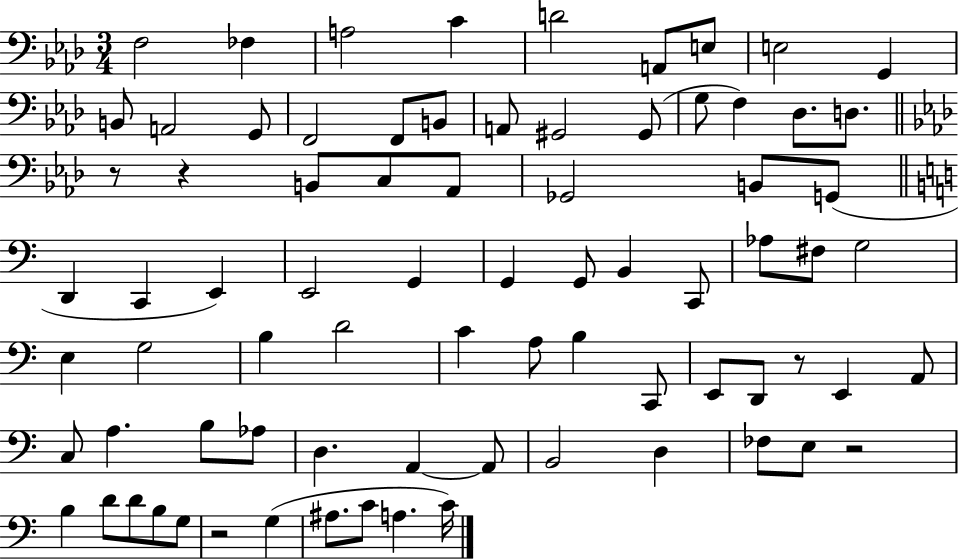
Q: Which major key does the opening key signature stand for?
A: Ab major